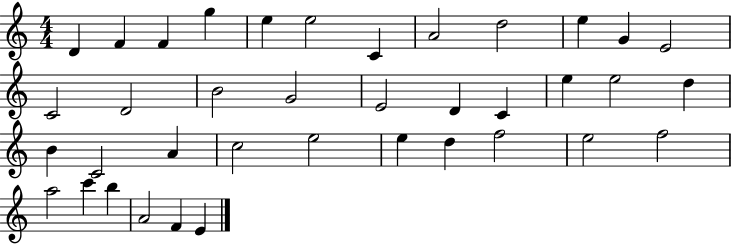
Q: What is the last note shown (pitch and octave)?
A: E4